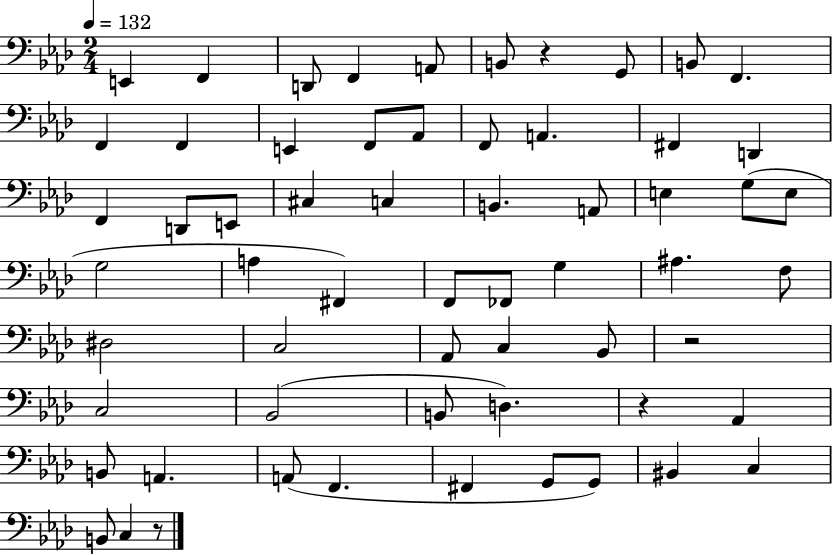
{
  \clef bass
  \numericTimeSignature
  \time 2/4
  \key aes \major
  \tempo 4 = 132
  e,4 f,4 | d,8 f,4 a,8 | b,8 r4 g,8 | b,8 f,4. | \break f,4 f,4 | e,4 f,8 aes,8 | f,8 a,4. | fis,4 d,4 | \break f,4 d,8 e,8 | cis4 c4 | b,4. a,8 | e4 g8( e8 | \break g2 | a4 fis,4) | f,8 fes,8 g4 | ais4. f8 | \break dis2 | c2 | aes,8 c4 bes,8 | r2 | \break c2 | bes,2( | b,8 d4.) | r4 aes,4 | \break b,8 a,4. | a,8( f,4. | fis,4 g,8 g,8) | bis,4 c4 | \break b,8 c4 r8 | \bar "|."
}